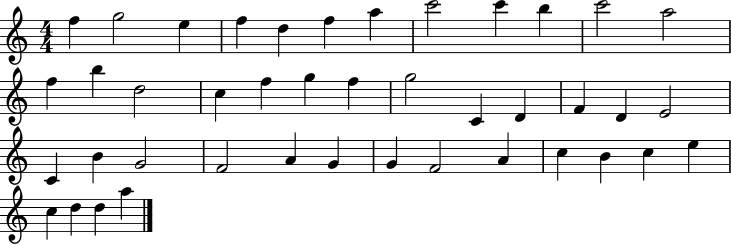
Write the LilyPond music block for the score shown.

{
  \clef treble
  \numericTimeSignature
  \time 4/4
  \key c \major
  f''4 g''2 e''4 | f''4 d''4 f''4 a''4 | c'''2 c'''4 b''4 | c'''2 a''2 | \break f''4 b''4 d''2 | c''4 f''4 g''4 f''4 | g''2 c'4 d'4 | f'4 d'4 e'2 | \break c'4 b'4 g'2 | f'2 a'4 g'4 | g'4 f'2 a'4 | c''4 b'4 c''4 e''4 | \break c''4 d''4 d''4 a''4 | \bar "|."
}